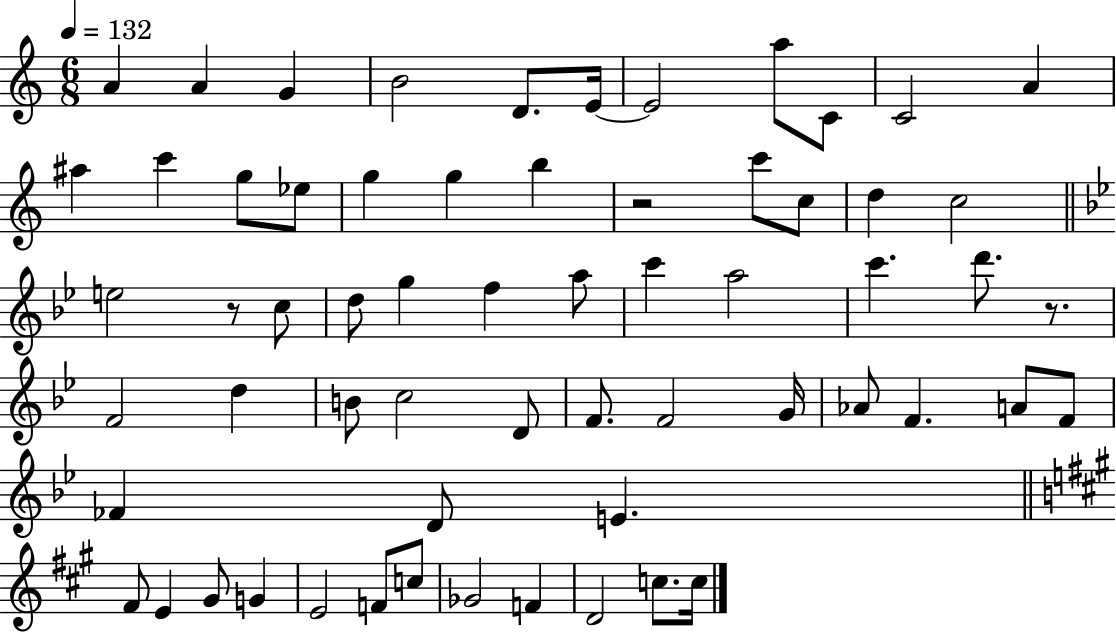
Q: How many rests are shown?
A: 3